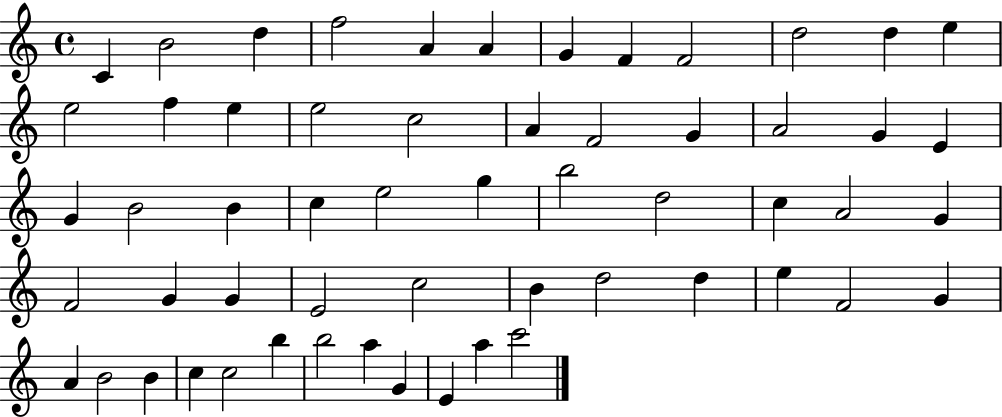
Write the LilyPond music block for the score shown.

{
  \clef treble
  \time 4/4
  \defaultTimeSignature
  \key c \major
  c'4 b'2 d''4 | f''2 a'4 a'4 | g'4 f'4 f'2 | d''2 d''4 e''4 | \break e''2 f''4 e''4 | e''2 c''2 | a'4 f'2 g'4 | a'2 g'4 e'4 | \break g'4 b'2 b'4 | c''4 e''2 g''4 | b''2 d''2 | c''4 a'2 g'4 | \break f'2 g'4 g'4 | e'2 c''2 | b'4 d''2 d''4 | e''4 f'2 g'4 | \break a'4 b'2 b'4 | c''4 c''2 b''4 | b''2 a''4 g'4 | e'4 a''4 c'''2 | \break \bar "|."
}